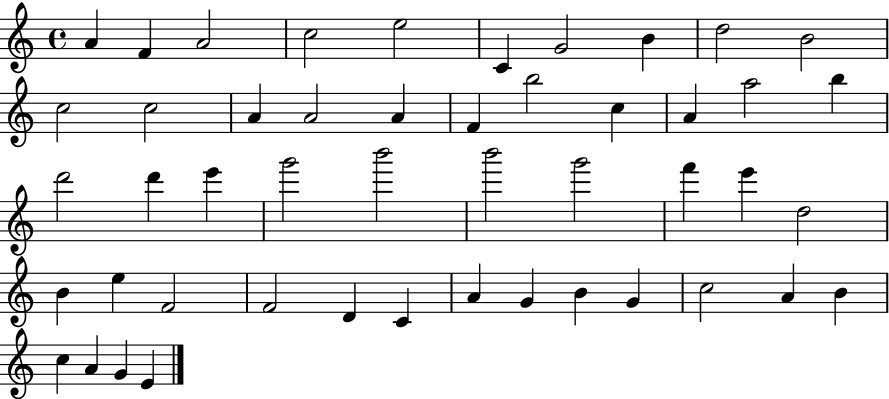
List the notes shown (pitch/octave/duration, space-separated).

A4/q F4/q A4/h C5/h E5/h C4/q G4/h B4/q D5/h B4/h C5/h C5/h A4/q A4/h A4/q F4/q B5/h C5/q A4/q A5/h B5/q D6/h D6/q E6/q G6/h B6/h B6/h G6/h F6/q E6/q D5/h B4/q E5/q F4/h F4/h D4/q C4/q A4/q G4/q B4/q G4/q C5/h A4/q B4/q C5/q A4/q G4/q E4/q